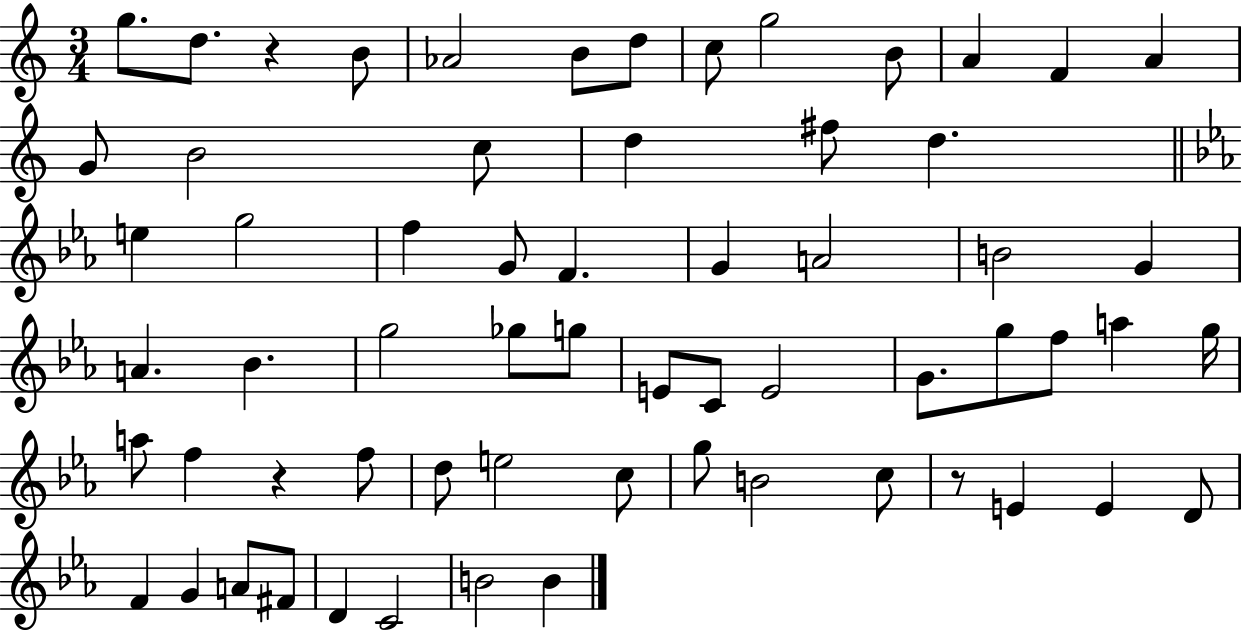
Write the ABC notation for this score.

X:1
T:
M:3/4
L:1/8
K:C
g3/2 d3/2 z2 B | _A4 B d | c g4 B | A2 F2 A2 |
G B4 c | d2 ^f d3 ||
K:Cm
=e2 g4 | f2 G F3 | G2 =A4 | =B4 G2 |
=A3 B3 | g4 _g =g | =E C =E4 | G3/2 g f =a2 g/2 |
=a f2 z2 f | d =e4 c | g =B4 c | z =E2 =E2 D |
F2 G2 =A ^F | D2 C4 | =B4 =B2 |]